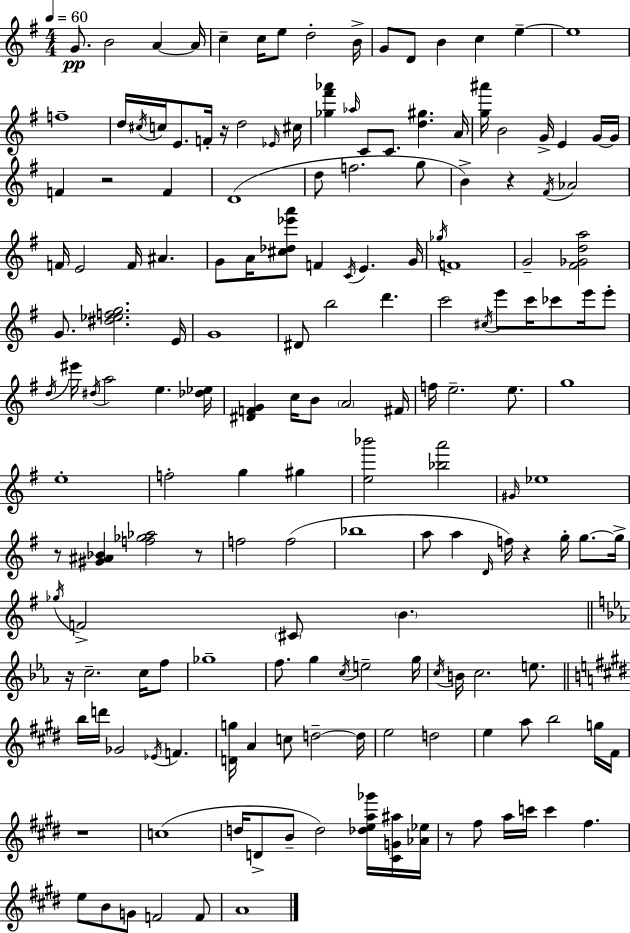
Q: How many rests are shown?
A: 9